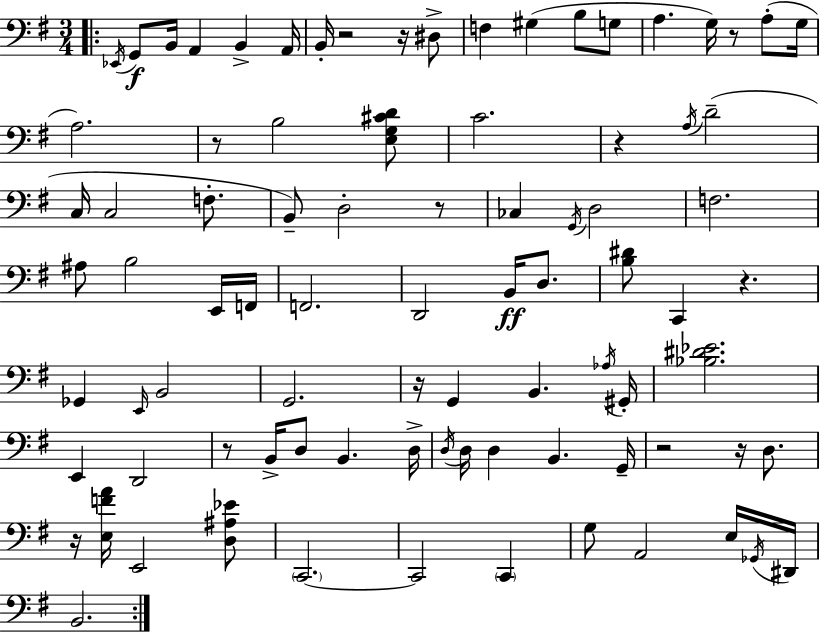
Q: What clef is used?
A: bass